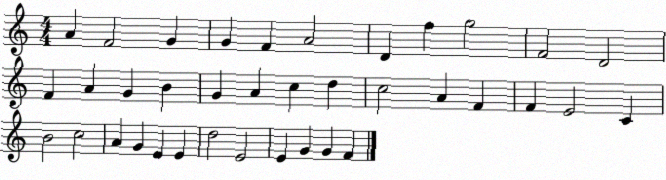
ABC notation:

X:1
T:
M:4/4
L:1/8
K:C
A2 F4 G2 | G2 F2 A4 | D2 f2 g4 | F4 D4 |
F2 A2 G2 B2 | G2 A2 c2 d2 | c4 A2 F2 | F2 E4 C2 |
B4 c4 | A2 G2 E2 E2 | d4 E4 | E2 G2 G2 F2 |]